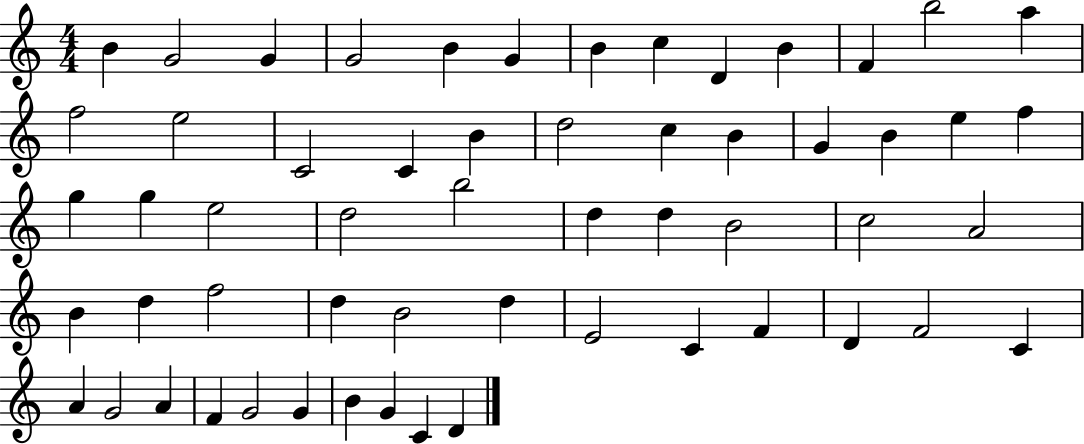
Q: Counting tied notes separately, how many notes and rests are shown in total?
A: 57